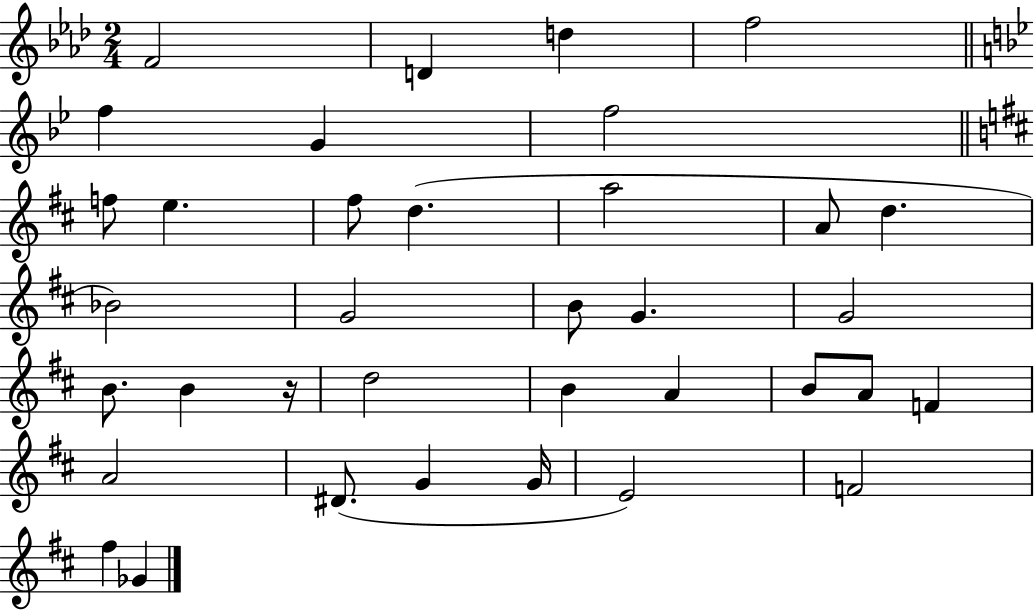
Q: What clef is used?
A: treble